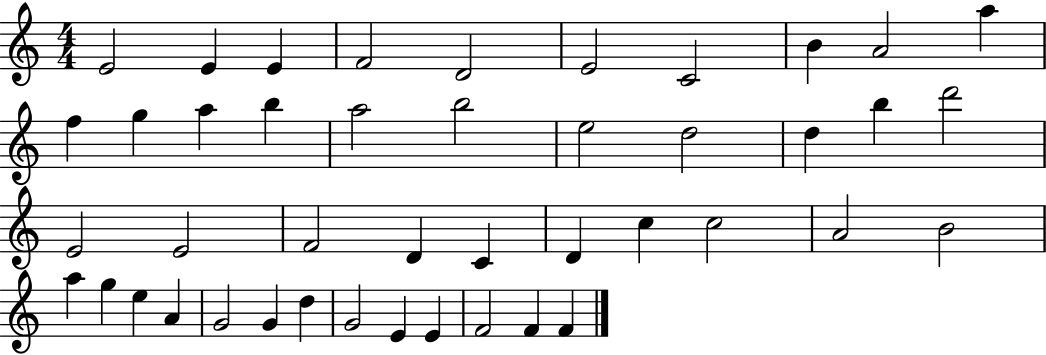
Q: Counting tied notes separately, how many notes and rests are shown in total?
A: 44